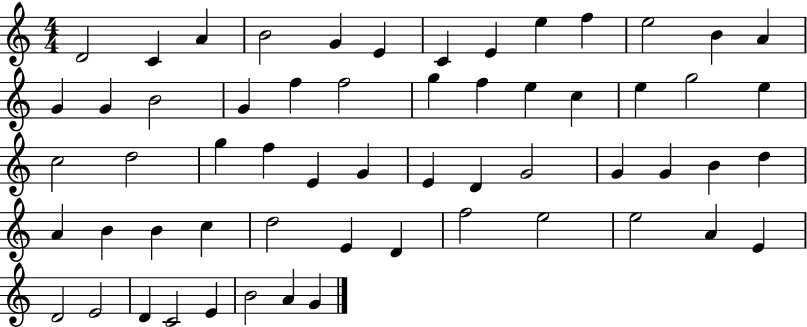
X:1
T:
M:4/4
L:1/8
K:C
D4 C2 A2 | B4 G2 E2 | C2 E2 e2 f2 | e4 B2 A2 |
G2 G2 B4 | G2 f2 f4 | g2 f2 e2 c2 | e2 g4 e2 |
c4 d4 | g2 f2 E2 G2 | E2 D2 G4 | G2 G2 B2 d2 |
A2 B2 B2 c2 | d4 E2 D2 | f4 e4 | e4 A2 E2 |
D4 E4 | D2 C4 E2 | B4 A2 G2 |]